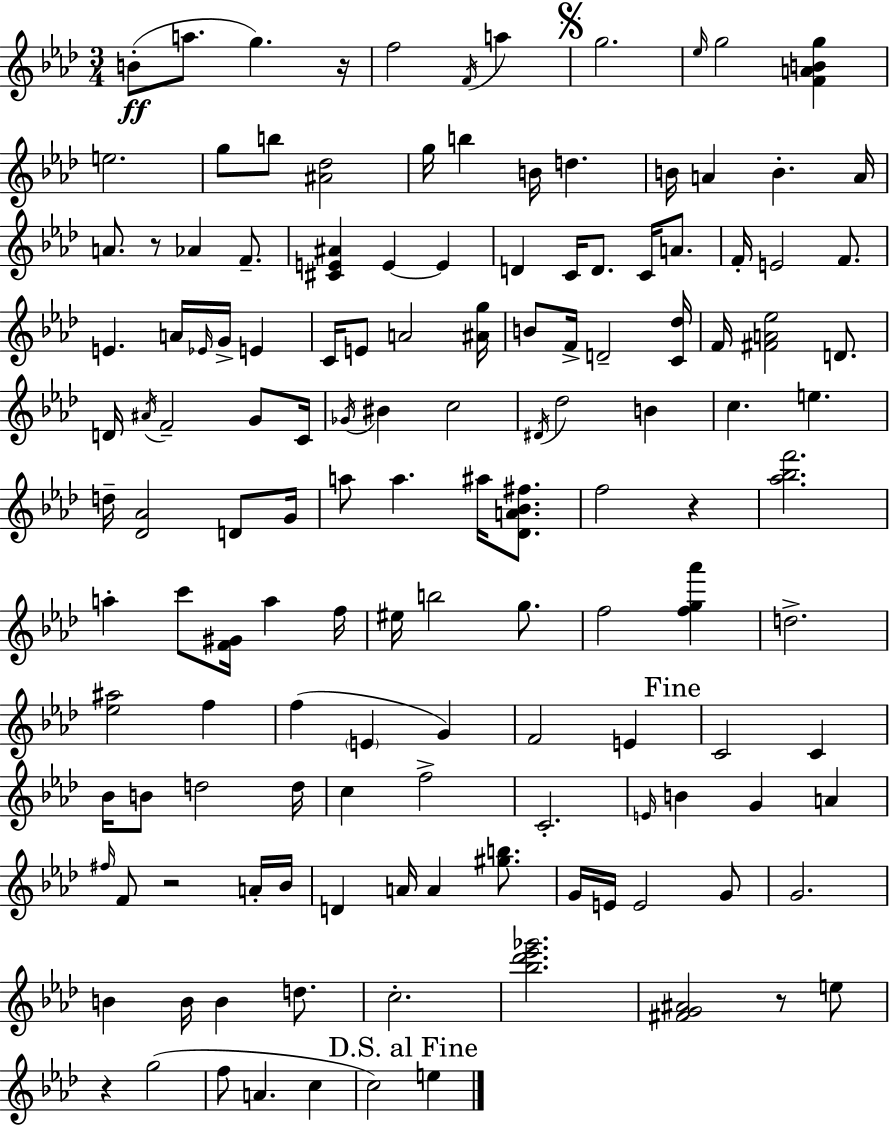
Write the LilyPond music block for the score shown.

{
  \clef treble
  \numericTimeSignature
  \time 3/4
  \key aes \major
  b'8-.(\ff a''8. g''4.) r16 | f''2 \acciaccatura { f'16 } a''4 | \mark \markup { \musicglyph "scripts.segno" } g''2. | \grace { ees''16 } g''2 <f' a' b' g''>4 | \break e''2. | g''8 b''8 <ais' des''>2 | g''16 b''4 b'16 d''4. | b'16 a'4 b'4.-. a'16 | \break a'8. r8 aes'4 f'8.-- | <cis' e' ais'>4 e'4~ e'4 | d'4 c'16 d'8. c'16 a'8. | f'16-. e'2 f'8. | \break e'4. a'16 \grace { ees'16 } g'16-> e'4 | c'16 e'8 a'2 <ais' g''>16 | b'8 f'16-> d'2-- <c' des''>16 | f'16 <fis' a' ees''>2 d'8. | \break d'16 \acciaccatura { ais'16 } f'2-- g'8 c'16 | \acciaccatura { ges'16 } bis'4 c''2 | \acciaccatura { dis'16 } des''2 b'4 | c''4. e''4. | \break d''16-- <des' aes'>2 d'8 g'16 | a''8 a''4. ais''16 <des' a' bes' fis''>8. | f''2 r4 | <aes'' bes'' f'''>2. | \break a''4-. c'''8 <f' gis'>16 a''4 f''16 | eis''16 b''2 g''8. | f''2 <f'' g'' aes'''>4 | d''2.-> | \break <ees'' ais''>2 f''4 | f''4( \parenthesize e'4 g'4) | f'2 e'4 | \once \override Score.RehearsalMark.break-visibility = #begin-of-line-invisible \once \override Score.RehearsalMark.self-alignment-X = #RIGHT \mark "Fine" c'2 c'4 | \break bes'16 b'8 d''2 d''16 | c''4 f''2-> | c'2.-. | \grace { e'16 } b'4 g'4 a'4 | \break \grace { fis''16 } f'8 r2 a'16-. bes'16 | d'4 a'16 a'4 <gis'' b''>8. | g'16 e'16 e'2 g'8 | g'2. | \break b'4 b'16 b'4 d''8. | c''2.-. | <bes'' des''' ees''' ges'''>2. | <fis' g' ais'>2 r8 e''8 | \break r4 g''2( | f''8 a'4. c''4 | c''2) e''4 | \once \override Score.RehearsalMark.break-visibility = #begin-of-line-invisible \once \override Score.RehearsalMark.self-alignment-X = #RIGHT \mark "D.S. al Fine" \bar "|."
}